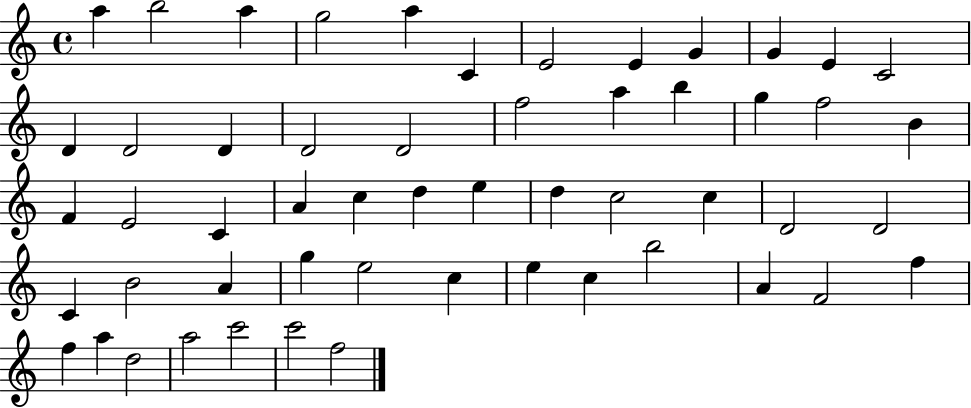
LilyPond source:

{
  \clef treble
  \time 4/4
  \defaultTimeSignature
  \key c \major
  a''4 b''2 a''4 | g''2 a''4 c'4 | e'2 e'4 g'4 | g'4 e'4 c'2 | \break d'4 d'2 d'4 | d'2 d'2 | f''2 a''4 b''4 | g''4 f''2 b'4 | \break f'4 e'2 c'4 | a'4 c''4 d''4 e''4 | d''4 c''2 c''4 | d'2 d'2 | \break c'4 b'2 a'4 | g''4 e''2 c''4 | e''4 c''4 b''2 | a'4 f'2 f''4 | \break f''4 a''4 d''2 | a''2 c'''2 | c'''2 f''2 | \bar "|."
}